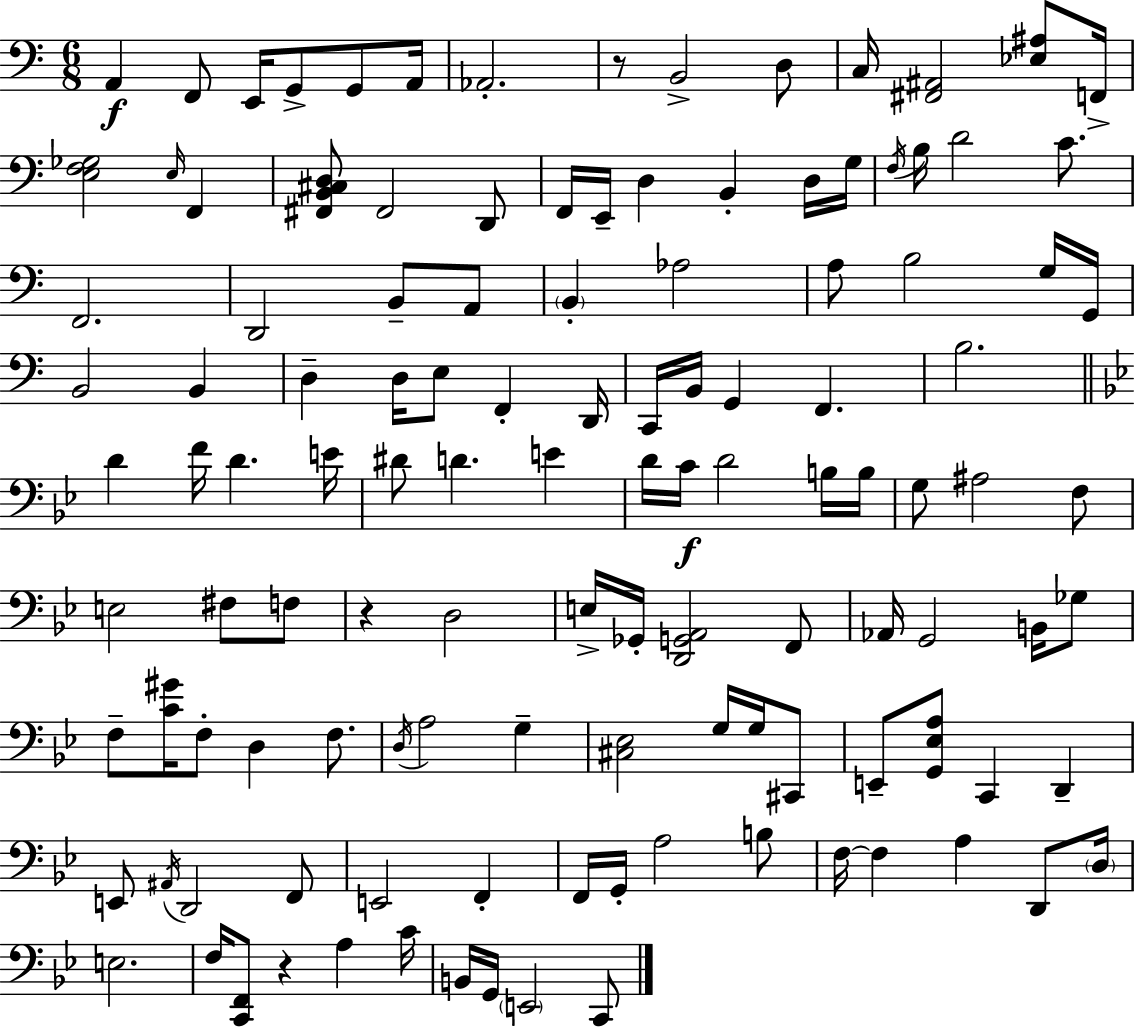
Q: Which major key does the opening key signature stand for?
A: C major